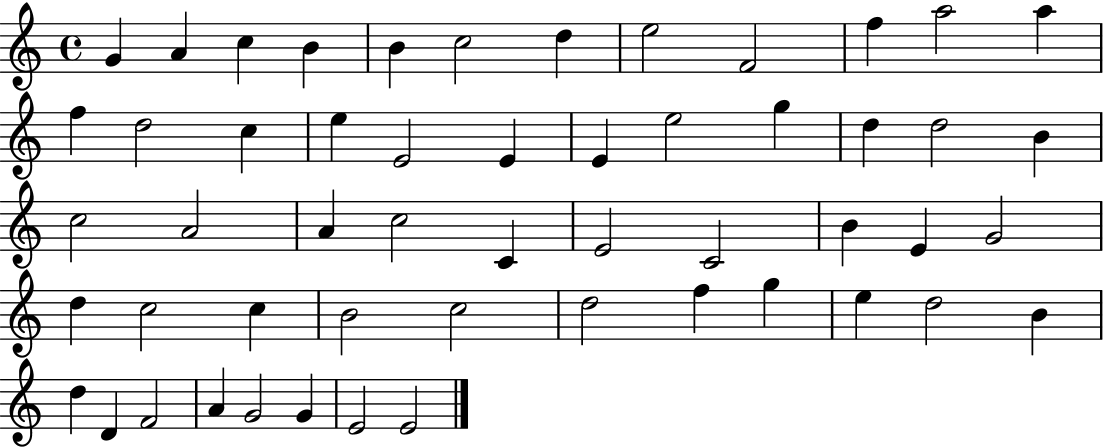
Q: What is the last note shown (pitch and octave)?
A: E4